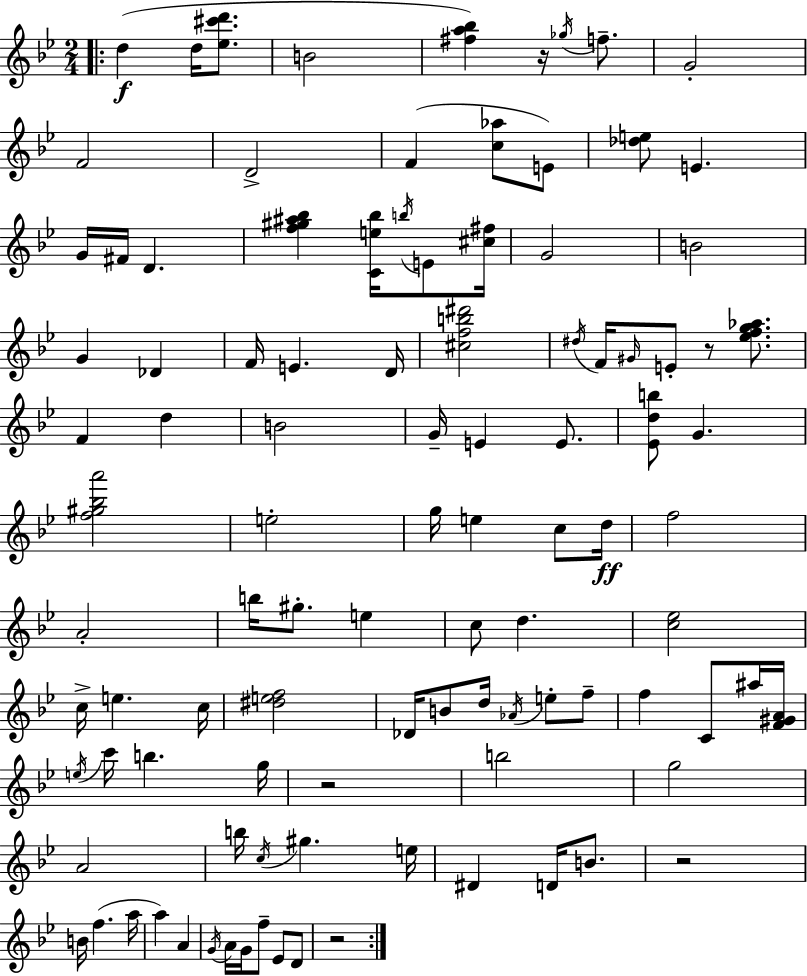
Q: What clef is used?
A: treble